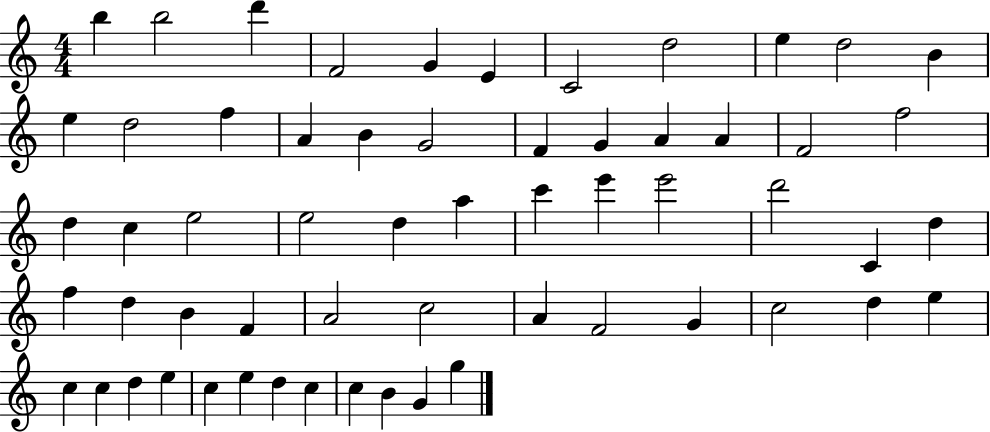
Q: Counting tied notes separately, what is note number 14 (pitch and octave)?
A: F5